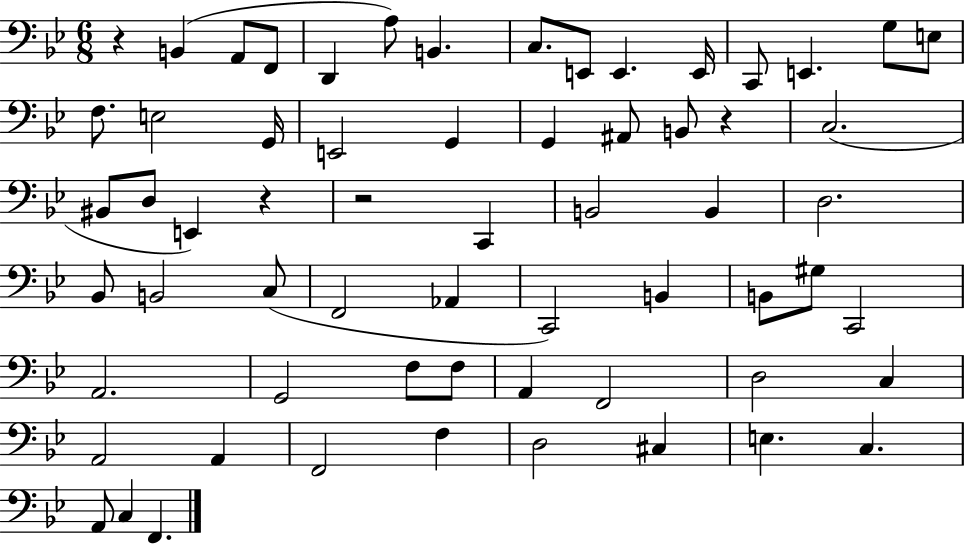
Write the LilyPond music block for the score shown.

{
  \clef bass
  \numericTimeSignature
  \time 6/8
  \key bes \major
  r4 b,4( a,8 f,8 | d,4 a8) b,4. | c8. e,8 e,4. e,16 | c,8 e,4. g8 e8 | \break f8. e2 g,16 | e,2 g,4 | g,4 ais,8 b,8 r4 | c2.( | \break bis,8 d8 e,4) r4 | r2 c,4 | b,2 b,4 | d2. | \break bes,8 b,2 c8( | f,2 aes,4 | c,2) b,4 | b,8 gis8 c,2 | \break a,2. | g,2 f8 f8 | a,4 f,2 | d2 c4 | \break a,2 a,4 | f,2 f4 | d2 cis4 | e4. c4. | \break a,8 c4 f,4. | \bar "|."
}